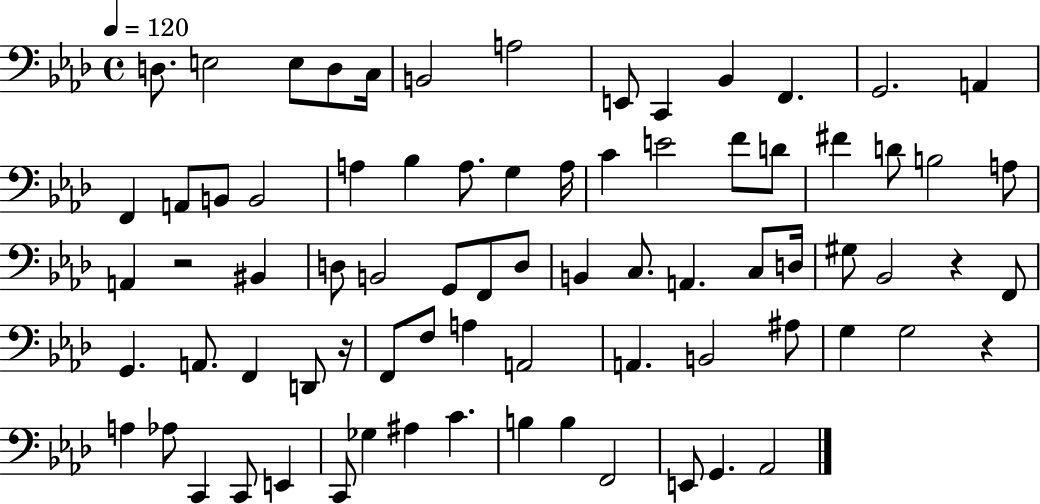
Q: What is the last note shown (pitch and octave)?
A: Ab2